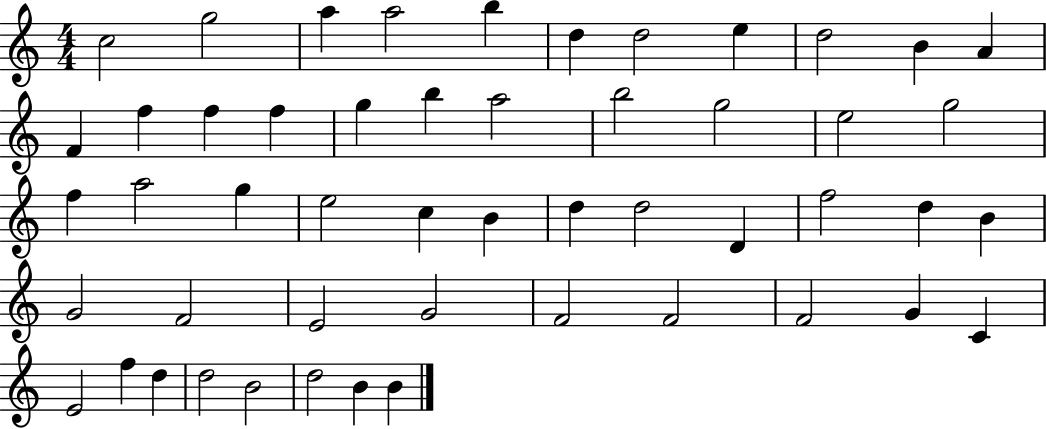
{
  \clef treble
  \numericTimeSignature
  \time 4/4
  \key c \major
  c''2 g''2 | a''4 a''2 b''4 | d''4 d''2 e''4 | d''2 b'4 a'4 | \break f'4 f''4 f''4 f''4 | g''4 b''4 a''2 | b''2 g''2 | e''2 g''2 | \break f''4 a''2 g''4 | e''2 c''4 b'4 | d''4 d''2 d'4 | f''2 d''4 b'4 | \break g'2 f'2 | e'2 g'2 | f'2 f'2 | f'2 g'4 c'4 | \break e'2 f''4 d''4 | d''2 b'2 | d''2 b'4 b'4 | \bar "|."
}